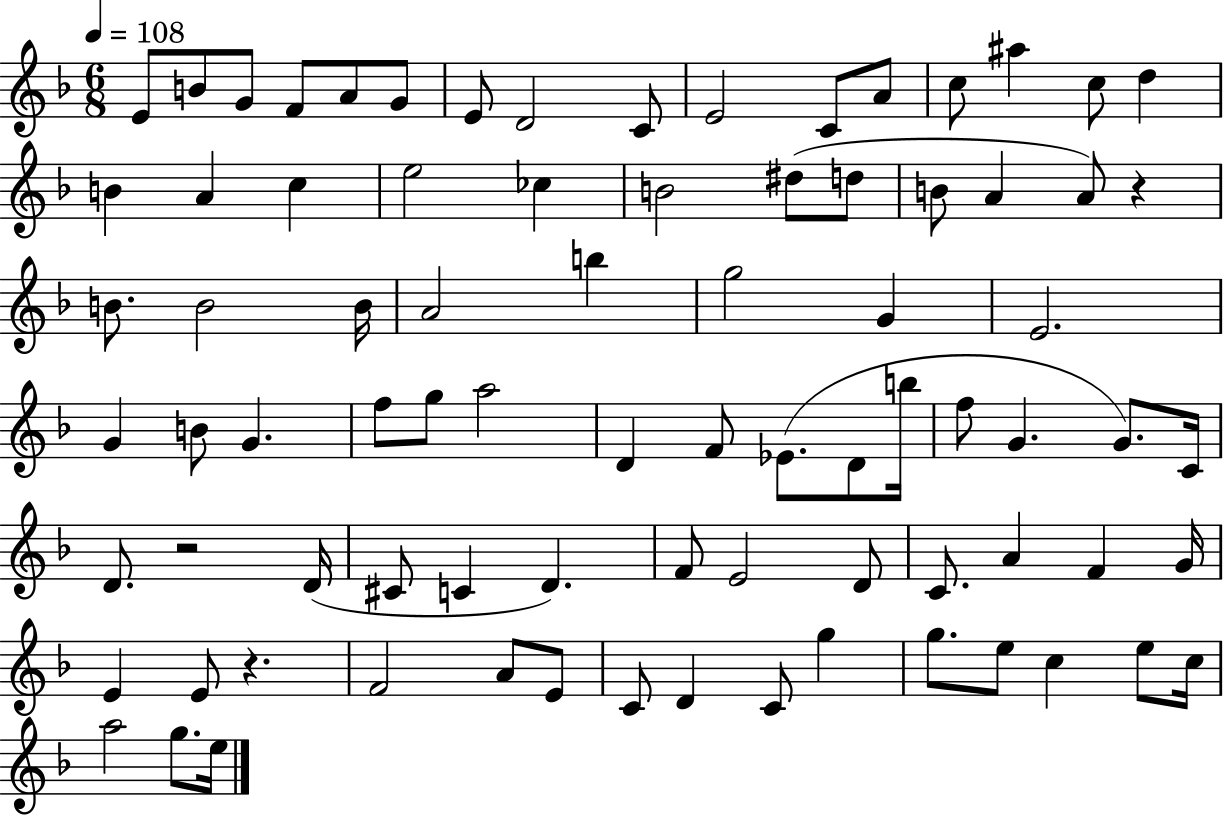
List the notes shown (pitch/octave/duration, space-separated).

E4/e B4/e G4/e F4/e A4/e G4/e E4/e D4/h C4/e E4/h C4/e A4/e C5/e A#5/q C5/e D5/q B4/q A4/q C5/q E5/h Cb5/q B4/h D#5/e D5/e B4/e A4/q A4/e R/q B4/e. B4/h B4/s A4/h B5/q G5/h G4/q E4/h. G4/q B4/e G4/q. F5/e G5/e A5/h D4/q F4/e Eb4/e. D4/e B5/s F5/e G4/q. G4/e. C4/s D4/e. R/h D4/s C#4/e C4/q D4/q. F4/e E4/h D4/e C4/e. A4/q F4/q G4/s E4/q E4/e R/q. F4/h A4/e E4/e C4/e D4/q C4/e G5/q G5/e. E5/e C5/q E5/e C5/s A5/h G5/e. E5/s